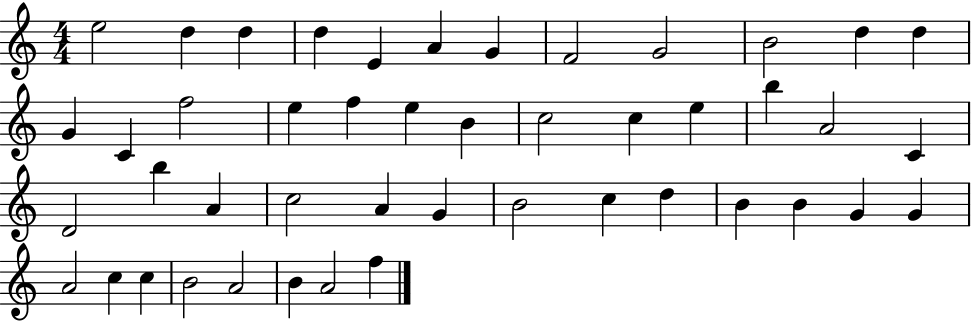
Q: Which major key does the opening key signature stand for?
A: C major